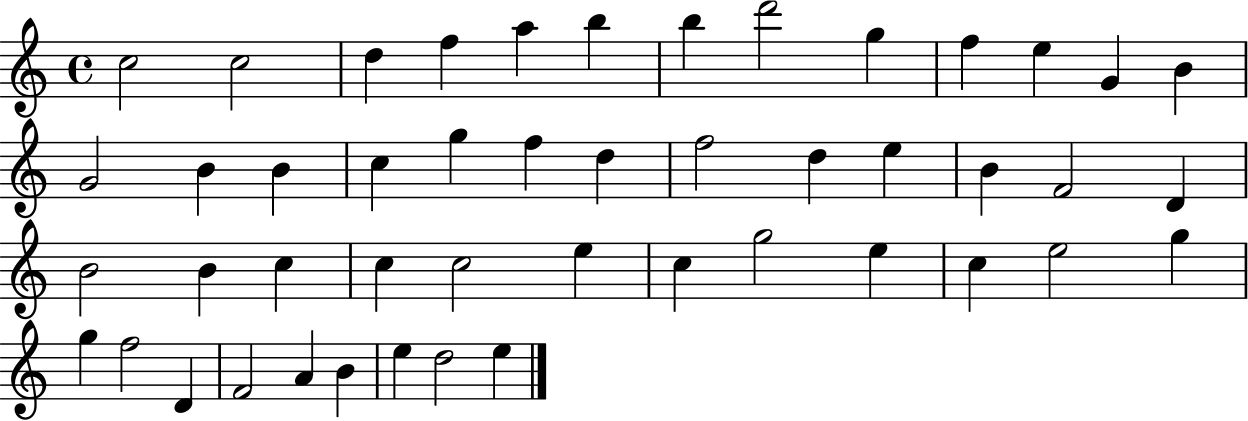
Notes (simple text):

C5/h C5/h D5/q F5/q A5/q B5/q B5/q D6/h G5/q F5/q E5/q G4/q B4/q G4/h B4/q B4/q C5/q G5/q F5/q D5/q F5/h D5/q E5/q B4/q F4/h D4/q B4/h B4/q C5/q C5/q C5/h E5/q C5/q G5/h E5/q C5/q E5/h G5/q G5/q F5/h D4/q F4/h A4/q B4/q E5/q D5/h E5/q